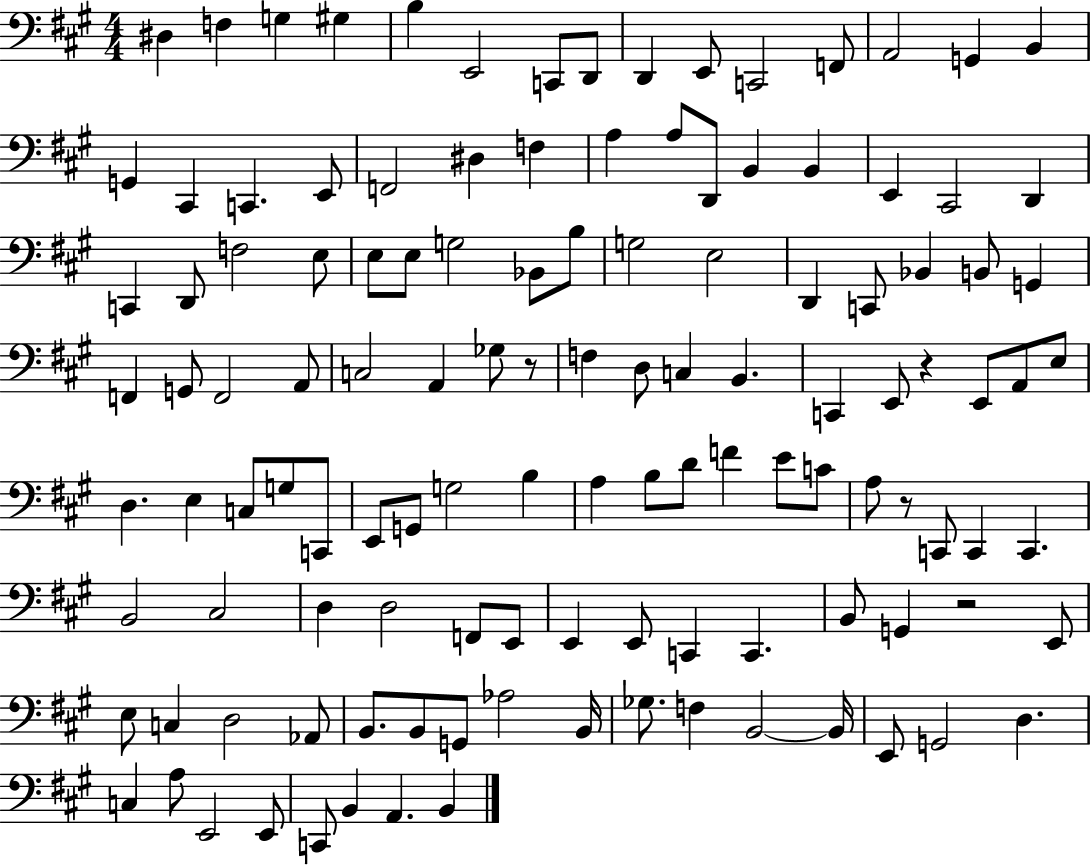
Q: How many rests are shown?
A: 4